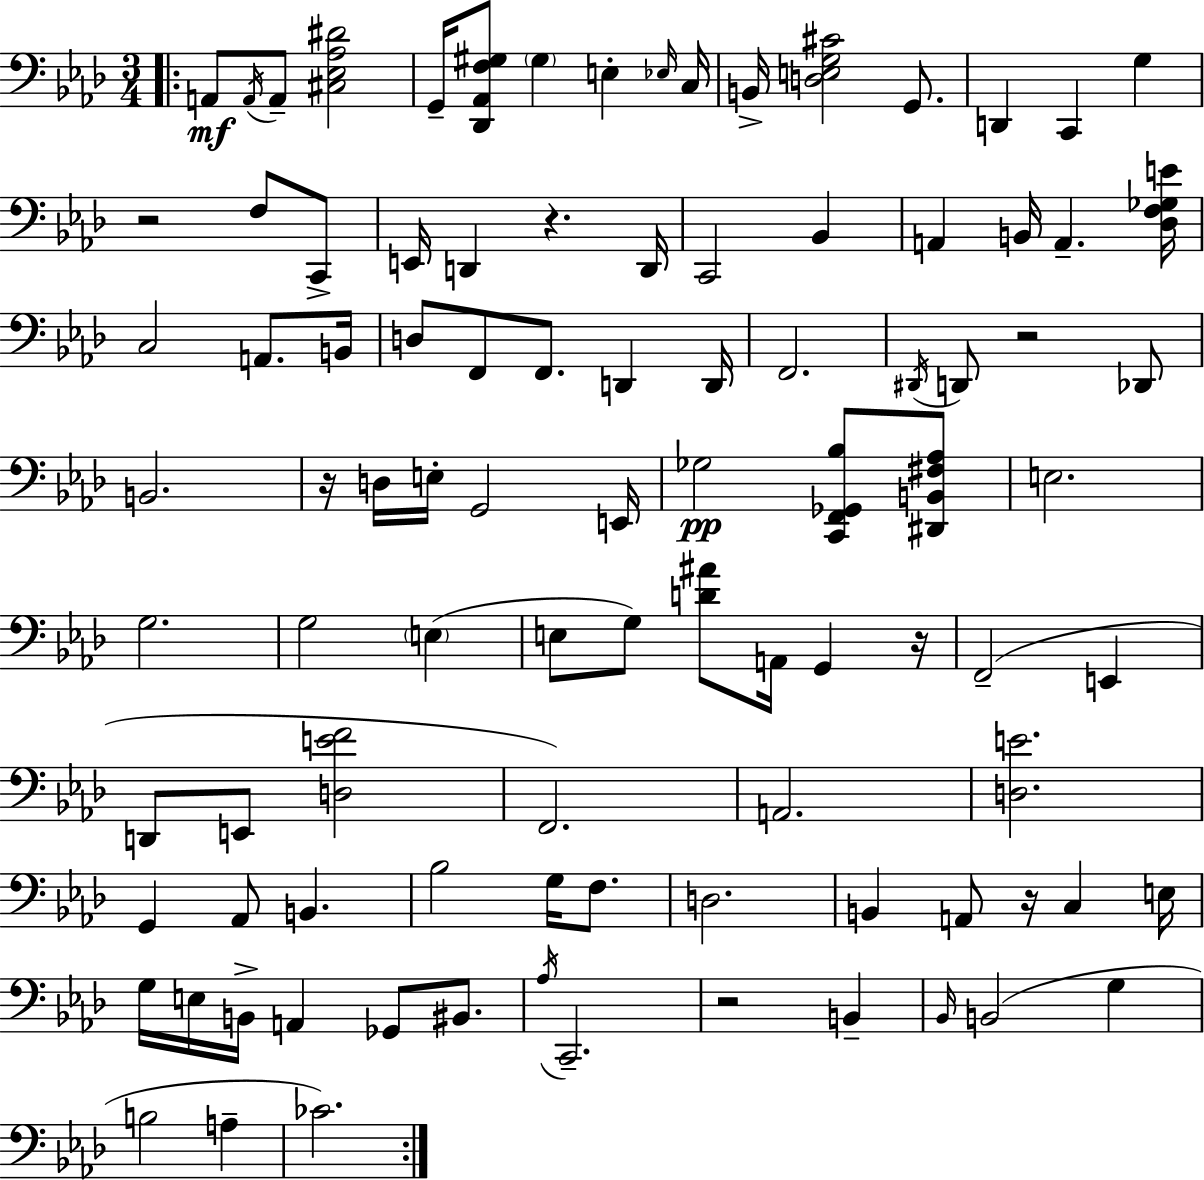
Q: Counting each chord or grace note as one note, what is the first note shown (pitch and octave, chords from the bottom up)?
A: A2